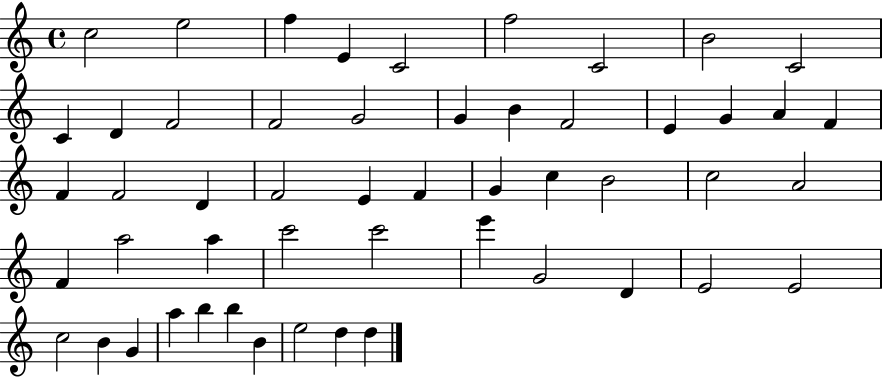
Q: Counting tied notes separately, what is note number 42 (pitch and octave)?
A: E4